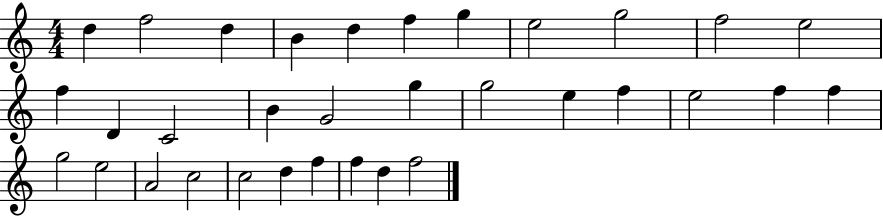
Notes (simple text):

D5/q F5/h D5/q B4/q D5/q F5/q G5/q E5/h G5/h F5/h E5/h F5/q D4/q C4/h B4/q G4/h G5/q G5/h E5/q F5/q E5/h F5/q F5/q G5/h E5/h A4/h C5/h C5/h D5/q F5/q F5/q D5/q F5/h